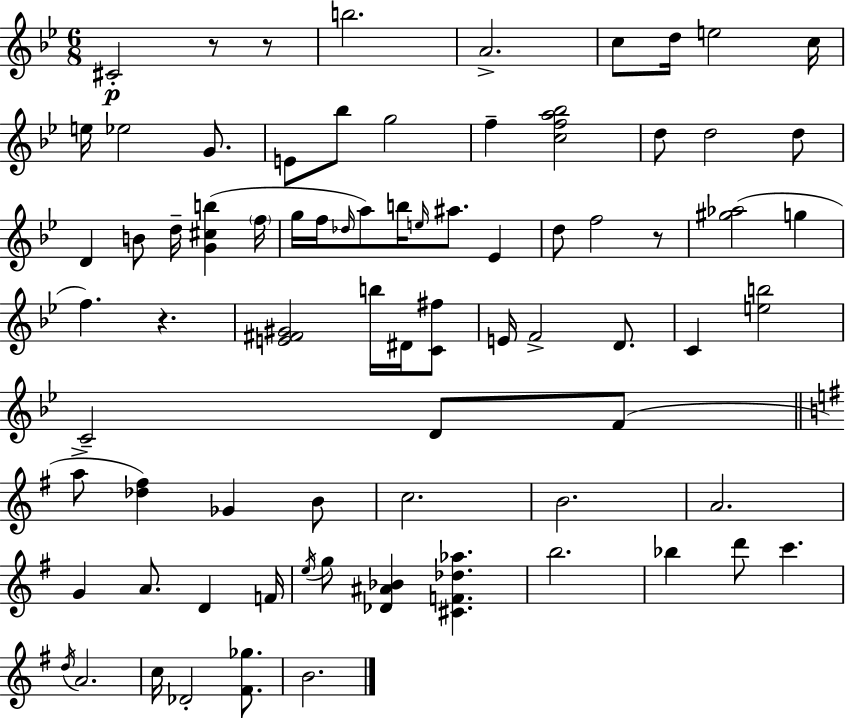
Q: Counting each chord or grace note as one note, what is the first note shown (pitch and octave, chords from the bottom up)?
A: C#4